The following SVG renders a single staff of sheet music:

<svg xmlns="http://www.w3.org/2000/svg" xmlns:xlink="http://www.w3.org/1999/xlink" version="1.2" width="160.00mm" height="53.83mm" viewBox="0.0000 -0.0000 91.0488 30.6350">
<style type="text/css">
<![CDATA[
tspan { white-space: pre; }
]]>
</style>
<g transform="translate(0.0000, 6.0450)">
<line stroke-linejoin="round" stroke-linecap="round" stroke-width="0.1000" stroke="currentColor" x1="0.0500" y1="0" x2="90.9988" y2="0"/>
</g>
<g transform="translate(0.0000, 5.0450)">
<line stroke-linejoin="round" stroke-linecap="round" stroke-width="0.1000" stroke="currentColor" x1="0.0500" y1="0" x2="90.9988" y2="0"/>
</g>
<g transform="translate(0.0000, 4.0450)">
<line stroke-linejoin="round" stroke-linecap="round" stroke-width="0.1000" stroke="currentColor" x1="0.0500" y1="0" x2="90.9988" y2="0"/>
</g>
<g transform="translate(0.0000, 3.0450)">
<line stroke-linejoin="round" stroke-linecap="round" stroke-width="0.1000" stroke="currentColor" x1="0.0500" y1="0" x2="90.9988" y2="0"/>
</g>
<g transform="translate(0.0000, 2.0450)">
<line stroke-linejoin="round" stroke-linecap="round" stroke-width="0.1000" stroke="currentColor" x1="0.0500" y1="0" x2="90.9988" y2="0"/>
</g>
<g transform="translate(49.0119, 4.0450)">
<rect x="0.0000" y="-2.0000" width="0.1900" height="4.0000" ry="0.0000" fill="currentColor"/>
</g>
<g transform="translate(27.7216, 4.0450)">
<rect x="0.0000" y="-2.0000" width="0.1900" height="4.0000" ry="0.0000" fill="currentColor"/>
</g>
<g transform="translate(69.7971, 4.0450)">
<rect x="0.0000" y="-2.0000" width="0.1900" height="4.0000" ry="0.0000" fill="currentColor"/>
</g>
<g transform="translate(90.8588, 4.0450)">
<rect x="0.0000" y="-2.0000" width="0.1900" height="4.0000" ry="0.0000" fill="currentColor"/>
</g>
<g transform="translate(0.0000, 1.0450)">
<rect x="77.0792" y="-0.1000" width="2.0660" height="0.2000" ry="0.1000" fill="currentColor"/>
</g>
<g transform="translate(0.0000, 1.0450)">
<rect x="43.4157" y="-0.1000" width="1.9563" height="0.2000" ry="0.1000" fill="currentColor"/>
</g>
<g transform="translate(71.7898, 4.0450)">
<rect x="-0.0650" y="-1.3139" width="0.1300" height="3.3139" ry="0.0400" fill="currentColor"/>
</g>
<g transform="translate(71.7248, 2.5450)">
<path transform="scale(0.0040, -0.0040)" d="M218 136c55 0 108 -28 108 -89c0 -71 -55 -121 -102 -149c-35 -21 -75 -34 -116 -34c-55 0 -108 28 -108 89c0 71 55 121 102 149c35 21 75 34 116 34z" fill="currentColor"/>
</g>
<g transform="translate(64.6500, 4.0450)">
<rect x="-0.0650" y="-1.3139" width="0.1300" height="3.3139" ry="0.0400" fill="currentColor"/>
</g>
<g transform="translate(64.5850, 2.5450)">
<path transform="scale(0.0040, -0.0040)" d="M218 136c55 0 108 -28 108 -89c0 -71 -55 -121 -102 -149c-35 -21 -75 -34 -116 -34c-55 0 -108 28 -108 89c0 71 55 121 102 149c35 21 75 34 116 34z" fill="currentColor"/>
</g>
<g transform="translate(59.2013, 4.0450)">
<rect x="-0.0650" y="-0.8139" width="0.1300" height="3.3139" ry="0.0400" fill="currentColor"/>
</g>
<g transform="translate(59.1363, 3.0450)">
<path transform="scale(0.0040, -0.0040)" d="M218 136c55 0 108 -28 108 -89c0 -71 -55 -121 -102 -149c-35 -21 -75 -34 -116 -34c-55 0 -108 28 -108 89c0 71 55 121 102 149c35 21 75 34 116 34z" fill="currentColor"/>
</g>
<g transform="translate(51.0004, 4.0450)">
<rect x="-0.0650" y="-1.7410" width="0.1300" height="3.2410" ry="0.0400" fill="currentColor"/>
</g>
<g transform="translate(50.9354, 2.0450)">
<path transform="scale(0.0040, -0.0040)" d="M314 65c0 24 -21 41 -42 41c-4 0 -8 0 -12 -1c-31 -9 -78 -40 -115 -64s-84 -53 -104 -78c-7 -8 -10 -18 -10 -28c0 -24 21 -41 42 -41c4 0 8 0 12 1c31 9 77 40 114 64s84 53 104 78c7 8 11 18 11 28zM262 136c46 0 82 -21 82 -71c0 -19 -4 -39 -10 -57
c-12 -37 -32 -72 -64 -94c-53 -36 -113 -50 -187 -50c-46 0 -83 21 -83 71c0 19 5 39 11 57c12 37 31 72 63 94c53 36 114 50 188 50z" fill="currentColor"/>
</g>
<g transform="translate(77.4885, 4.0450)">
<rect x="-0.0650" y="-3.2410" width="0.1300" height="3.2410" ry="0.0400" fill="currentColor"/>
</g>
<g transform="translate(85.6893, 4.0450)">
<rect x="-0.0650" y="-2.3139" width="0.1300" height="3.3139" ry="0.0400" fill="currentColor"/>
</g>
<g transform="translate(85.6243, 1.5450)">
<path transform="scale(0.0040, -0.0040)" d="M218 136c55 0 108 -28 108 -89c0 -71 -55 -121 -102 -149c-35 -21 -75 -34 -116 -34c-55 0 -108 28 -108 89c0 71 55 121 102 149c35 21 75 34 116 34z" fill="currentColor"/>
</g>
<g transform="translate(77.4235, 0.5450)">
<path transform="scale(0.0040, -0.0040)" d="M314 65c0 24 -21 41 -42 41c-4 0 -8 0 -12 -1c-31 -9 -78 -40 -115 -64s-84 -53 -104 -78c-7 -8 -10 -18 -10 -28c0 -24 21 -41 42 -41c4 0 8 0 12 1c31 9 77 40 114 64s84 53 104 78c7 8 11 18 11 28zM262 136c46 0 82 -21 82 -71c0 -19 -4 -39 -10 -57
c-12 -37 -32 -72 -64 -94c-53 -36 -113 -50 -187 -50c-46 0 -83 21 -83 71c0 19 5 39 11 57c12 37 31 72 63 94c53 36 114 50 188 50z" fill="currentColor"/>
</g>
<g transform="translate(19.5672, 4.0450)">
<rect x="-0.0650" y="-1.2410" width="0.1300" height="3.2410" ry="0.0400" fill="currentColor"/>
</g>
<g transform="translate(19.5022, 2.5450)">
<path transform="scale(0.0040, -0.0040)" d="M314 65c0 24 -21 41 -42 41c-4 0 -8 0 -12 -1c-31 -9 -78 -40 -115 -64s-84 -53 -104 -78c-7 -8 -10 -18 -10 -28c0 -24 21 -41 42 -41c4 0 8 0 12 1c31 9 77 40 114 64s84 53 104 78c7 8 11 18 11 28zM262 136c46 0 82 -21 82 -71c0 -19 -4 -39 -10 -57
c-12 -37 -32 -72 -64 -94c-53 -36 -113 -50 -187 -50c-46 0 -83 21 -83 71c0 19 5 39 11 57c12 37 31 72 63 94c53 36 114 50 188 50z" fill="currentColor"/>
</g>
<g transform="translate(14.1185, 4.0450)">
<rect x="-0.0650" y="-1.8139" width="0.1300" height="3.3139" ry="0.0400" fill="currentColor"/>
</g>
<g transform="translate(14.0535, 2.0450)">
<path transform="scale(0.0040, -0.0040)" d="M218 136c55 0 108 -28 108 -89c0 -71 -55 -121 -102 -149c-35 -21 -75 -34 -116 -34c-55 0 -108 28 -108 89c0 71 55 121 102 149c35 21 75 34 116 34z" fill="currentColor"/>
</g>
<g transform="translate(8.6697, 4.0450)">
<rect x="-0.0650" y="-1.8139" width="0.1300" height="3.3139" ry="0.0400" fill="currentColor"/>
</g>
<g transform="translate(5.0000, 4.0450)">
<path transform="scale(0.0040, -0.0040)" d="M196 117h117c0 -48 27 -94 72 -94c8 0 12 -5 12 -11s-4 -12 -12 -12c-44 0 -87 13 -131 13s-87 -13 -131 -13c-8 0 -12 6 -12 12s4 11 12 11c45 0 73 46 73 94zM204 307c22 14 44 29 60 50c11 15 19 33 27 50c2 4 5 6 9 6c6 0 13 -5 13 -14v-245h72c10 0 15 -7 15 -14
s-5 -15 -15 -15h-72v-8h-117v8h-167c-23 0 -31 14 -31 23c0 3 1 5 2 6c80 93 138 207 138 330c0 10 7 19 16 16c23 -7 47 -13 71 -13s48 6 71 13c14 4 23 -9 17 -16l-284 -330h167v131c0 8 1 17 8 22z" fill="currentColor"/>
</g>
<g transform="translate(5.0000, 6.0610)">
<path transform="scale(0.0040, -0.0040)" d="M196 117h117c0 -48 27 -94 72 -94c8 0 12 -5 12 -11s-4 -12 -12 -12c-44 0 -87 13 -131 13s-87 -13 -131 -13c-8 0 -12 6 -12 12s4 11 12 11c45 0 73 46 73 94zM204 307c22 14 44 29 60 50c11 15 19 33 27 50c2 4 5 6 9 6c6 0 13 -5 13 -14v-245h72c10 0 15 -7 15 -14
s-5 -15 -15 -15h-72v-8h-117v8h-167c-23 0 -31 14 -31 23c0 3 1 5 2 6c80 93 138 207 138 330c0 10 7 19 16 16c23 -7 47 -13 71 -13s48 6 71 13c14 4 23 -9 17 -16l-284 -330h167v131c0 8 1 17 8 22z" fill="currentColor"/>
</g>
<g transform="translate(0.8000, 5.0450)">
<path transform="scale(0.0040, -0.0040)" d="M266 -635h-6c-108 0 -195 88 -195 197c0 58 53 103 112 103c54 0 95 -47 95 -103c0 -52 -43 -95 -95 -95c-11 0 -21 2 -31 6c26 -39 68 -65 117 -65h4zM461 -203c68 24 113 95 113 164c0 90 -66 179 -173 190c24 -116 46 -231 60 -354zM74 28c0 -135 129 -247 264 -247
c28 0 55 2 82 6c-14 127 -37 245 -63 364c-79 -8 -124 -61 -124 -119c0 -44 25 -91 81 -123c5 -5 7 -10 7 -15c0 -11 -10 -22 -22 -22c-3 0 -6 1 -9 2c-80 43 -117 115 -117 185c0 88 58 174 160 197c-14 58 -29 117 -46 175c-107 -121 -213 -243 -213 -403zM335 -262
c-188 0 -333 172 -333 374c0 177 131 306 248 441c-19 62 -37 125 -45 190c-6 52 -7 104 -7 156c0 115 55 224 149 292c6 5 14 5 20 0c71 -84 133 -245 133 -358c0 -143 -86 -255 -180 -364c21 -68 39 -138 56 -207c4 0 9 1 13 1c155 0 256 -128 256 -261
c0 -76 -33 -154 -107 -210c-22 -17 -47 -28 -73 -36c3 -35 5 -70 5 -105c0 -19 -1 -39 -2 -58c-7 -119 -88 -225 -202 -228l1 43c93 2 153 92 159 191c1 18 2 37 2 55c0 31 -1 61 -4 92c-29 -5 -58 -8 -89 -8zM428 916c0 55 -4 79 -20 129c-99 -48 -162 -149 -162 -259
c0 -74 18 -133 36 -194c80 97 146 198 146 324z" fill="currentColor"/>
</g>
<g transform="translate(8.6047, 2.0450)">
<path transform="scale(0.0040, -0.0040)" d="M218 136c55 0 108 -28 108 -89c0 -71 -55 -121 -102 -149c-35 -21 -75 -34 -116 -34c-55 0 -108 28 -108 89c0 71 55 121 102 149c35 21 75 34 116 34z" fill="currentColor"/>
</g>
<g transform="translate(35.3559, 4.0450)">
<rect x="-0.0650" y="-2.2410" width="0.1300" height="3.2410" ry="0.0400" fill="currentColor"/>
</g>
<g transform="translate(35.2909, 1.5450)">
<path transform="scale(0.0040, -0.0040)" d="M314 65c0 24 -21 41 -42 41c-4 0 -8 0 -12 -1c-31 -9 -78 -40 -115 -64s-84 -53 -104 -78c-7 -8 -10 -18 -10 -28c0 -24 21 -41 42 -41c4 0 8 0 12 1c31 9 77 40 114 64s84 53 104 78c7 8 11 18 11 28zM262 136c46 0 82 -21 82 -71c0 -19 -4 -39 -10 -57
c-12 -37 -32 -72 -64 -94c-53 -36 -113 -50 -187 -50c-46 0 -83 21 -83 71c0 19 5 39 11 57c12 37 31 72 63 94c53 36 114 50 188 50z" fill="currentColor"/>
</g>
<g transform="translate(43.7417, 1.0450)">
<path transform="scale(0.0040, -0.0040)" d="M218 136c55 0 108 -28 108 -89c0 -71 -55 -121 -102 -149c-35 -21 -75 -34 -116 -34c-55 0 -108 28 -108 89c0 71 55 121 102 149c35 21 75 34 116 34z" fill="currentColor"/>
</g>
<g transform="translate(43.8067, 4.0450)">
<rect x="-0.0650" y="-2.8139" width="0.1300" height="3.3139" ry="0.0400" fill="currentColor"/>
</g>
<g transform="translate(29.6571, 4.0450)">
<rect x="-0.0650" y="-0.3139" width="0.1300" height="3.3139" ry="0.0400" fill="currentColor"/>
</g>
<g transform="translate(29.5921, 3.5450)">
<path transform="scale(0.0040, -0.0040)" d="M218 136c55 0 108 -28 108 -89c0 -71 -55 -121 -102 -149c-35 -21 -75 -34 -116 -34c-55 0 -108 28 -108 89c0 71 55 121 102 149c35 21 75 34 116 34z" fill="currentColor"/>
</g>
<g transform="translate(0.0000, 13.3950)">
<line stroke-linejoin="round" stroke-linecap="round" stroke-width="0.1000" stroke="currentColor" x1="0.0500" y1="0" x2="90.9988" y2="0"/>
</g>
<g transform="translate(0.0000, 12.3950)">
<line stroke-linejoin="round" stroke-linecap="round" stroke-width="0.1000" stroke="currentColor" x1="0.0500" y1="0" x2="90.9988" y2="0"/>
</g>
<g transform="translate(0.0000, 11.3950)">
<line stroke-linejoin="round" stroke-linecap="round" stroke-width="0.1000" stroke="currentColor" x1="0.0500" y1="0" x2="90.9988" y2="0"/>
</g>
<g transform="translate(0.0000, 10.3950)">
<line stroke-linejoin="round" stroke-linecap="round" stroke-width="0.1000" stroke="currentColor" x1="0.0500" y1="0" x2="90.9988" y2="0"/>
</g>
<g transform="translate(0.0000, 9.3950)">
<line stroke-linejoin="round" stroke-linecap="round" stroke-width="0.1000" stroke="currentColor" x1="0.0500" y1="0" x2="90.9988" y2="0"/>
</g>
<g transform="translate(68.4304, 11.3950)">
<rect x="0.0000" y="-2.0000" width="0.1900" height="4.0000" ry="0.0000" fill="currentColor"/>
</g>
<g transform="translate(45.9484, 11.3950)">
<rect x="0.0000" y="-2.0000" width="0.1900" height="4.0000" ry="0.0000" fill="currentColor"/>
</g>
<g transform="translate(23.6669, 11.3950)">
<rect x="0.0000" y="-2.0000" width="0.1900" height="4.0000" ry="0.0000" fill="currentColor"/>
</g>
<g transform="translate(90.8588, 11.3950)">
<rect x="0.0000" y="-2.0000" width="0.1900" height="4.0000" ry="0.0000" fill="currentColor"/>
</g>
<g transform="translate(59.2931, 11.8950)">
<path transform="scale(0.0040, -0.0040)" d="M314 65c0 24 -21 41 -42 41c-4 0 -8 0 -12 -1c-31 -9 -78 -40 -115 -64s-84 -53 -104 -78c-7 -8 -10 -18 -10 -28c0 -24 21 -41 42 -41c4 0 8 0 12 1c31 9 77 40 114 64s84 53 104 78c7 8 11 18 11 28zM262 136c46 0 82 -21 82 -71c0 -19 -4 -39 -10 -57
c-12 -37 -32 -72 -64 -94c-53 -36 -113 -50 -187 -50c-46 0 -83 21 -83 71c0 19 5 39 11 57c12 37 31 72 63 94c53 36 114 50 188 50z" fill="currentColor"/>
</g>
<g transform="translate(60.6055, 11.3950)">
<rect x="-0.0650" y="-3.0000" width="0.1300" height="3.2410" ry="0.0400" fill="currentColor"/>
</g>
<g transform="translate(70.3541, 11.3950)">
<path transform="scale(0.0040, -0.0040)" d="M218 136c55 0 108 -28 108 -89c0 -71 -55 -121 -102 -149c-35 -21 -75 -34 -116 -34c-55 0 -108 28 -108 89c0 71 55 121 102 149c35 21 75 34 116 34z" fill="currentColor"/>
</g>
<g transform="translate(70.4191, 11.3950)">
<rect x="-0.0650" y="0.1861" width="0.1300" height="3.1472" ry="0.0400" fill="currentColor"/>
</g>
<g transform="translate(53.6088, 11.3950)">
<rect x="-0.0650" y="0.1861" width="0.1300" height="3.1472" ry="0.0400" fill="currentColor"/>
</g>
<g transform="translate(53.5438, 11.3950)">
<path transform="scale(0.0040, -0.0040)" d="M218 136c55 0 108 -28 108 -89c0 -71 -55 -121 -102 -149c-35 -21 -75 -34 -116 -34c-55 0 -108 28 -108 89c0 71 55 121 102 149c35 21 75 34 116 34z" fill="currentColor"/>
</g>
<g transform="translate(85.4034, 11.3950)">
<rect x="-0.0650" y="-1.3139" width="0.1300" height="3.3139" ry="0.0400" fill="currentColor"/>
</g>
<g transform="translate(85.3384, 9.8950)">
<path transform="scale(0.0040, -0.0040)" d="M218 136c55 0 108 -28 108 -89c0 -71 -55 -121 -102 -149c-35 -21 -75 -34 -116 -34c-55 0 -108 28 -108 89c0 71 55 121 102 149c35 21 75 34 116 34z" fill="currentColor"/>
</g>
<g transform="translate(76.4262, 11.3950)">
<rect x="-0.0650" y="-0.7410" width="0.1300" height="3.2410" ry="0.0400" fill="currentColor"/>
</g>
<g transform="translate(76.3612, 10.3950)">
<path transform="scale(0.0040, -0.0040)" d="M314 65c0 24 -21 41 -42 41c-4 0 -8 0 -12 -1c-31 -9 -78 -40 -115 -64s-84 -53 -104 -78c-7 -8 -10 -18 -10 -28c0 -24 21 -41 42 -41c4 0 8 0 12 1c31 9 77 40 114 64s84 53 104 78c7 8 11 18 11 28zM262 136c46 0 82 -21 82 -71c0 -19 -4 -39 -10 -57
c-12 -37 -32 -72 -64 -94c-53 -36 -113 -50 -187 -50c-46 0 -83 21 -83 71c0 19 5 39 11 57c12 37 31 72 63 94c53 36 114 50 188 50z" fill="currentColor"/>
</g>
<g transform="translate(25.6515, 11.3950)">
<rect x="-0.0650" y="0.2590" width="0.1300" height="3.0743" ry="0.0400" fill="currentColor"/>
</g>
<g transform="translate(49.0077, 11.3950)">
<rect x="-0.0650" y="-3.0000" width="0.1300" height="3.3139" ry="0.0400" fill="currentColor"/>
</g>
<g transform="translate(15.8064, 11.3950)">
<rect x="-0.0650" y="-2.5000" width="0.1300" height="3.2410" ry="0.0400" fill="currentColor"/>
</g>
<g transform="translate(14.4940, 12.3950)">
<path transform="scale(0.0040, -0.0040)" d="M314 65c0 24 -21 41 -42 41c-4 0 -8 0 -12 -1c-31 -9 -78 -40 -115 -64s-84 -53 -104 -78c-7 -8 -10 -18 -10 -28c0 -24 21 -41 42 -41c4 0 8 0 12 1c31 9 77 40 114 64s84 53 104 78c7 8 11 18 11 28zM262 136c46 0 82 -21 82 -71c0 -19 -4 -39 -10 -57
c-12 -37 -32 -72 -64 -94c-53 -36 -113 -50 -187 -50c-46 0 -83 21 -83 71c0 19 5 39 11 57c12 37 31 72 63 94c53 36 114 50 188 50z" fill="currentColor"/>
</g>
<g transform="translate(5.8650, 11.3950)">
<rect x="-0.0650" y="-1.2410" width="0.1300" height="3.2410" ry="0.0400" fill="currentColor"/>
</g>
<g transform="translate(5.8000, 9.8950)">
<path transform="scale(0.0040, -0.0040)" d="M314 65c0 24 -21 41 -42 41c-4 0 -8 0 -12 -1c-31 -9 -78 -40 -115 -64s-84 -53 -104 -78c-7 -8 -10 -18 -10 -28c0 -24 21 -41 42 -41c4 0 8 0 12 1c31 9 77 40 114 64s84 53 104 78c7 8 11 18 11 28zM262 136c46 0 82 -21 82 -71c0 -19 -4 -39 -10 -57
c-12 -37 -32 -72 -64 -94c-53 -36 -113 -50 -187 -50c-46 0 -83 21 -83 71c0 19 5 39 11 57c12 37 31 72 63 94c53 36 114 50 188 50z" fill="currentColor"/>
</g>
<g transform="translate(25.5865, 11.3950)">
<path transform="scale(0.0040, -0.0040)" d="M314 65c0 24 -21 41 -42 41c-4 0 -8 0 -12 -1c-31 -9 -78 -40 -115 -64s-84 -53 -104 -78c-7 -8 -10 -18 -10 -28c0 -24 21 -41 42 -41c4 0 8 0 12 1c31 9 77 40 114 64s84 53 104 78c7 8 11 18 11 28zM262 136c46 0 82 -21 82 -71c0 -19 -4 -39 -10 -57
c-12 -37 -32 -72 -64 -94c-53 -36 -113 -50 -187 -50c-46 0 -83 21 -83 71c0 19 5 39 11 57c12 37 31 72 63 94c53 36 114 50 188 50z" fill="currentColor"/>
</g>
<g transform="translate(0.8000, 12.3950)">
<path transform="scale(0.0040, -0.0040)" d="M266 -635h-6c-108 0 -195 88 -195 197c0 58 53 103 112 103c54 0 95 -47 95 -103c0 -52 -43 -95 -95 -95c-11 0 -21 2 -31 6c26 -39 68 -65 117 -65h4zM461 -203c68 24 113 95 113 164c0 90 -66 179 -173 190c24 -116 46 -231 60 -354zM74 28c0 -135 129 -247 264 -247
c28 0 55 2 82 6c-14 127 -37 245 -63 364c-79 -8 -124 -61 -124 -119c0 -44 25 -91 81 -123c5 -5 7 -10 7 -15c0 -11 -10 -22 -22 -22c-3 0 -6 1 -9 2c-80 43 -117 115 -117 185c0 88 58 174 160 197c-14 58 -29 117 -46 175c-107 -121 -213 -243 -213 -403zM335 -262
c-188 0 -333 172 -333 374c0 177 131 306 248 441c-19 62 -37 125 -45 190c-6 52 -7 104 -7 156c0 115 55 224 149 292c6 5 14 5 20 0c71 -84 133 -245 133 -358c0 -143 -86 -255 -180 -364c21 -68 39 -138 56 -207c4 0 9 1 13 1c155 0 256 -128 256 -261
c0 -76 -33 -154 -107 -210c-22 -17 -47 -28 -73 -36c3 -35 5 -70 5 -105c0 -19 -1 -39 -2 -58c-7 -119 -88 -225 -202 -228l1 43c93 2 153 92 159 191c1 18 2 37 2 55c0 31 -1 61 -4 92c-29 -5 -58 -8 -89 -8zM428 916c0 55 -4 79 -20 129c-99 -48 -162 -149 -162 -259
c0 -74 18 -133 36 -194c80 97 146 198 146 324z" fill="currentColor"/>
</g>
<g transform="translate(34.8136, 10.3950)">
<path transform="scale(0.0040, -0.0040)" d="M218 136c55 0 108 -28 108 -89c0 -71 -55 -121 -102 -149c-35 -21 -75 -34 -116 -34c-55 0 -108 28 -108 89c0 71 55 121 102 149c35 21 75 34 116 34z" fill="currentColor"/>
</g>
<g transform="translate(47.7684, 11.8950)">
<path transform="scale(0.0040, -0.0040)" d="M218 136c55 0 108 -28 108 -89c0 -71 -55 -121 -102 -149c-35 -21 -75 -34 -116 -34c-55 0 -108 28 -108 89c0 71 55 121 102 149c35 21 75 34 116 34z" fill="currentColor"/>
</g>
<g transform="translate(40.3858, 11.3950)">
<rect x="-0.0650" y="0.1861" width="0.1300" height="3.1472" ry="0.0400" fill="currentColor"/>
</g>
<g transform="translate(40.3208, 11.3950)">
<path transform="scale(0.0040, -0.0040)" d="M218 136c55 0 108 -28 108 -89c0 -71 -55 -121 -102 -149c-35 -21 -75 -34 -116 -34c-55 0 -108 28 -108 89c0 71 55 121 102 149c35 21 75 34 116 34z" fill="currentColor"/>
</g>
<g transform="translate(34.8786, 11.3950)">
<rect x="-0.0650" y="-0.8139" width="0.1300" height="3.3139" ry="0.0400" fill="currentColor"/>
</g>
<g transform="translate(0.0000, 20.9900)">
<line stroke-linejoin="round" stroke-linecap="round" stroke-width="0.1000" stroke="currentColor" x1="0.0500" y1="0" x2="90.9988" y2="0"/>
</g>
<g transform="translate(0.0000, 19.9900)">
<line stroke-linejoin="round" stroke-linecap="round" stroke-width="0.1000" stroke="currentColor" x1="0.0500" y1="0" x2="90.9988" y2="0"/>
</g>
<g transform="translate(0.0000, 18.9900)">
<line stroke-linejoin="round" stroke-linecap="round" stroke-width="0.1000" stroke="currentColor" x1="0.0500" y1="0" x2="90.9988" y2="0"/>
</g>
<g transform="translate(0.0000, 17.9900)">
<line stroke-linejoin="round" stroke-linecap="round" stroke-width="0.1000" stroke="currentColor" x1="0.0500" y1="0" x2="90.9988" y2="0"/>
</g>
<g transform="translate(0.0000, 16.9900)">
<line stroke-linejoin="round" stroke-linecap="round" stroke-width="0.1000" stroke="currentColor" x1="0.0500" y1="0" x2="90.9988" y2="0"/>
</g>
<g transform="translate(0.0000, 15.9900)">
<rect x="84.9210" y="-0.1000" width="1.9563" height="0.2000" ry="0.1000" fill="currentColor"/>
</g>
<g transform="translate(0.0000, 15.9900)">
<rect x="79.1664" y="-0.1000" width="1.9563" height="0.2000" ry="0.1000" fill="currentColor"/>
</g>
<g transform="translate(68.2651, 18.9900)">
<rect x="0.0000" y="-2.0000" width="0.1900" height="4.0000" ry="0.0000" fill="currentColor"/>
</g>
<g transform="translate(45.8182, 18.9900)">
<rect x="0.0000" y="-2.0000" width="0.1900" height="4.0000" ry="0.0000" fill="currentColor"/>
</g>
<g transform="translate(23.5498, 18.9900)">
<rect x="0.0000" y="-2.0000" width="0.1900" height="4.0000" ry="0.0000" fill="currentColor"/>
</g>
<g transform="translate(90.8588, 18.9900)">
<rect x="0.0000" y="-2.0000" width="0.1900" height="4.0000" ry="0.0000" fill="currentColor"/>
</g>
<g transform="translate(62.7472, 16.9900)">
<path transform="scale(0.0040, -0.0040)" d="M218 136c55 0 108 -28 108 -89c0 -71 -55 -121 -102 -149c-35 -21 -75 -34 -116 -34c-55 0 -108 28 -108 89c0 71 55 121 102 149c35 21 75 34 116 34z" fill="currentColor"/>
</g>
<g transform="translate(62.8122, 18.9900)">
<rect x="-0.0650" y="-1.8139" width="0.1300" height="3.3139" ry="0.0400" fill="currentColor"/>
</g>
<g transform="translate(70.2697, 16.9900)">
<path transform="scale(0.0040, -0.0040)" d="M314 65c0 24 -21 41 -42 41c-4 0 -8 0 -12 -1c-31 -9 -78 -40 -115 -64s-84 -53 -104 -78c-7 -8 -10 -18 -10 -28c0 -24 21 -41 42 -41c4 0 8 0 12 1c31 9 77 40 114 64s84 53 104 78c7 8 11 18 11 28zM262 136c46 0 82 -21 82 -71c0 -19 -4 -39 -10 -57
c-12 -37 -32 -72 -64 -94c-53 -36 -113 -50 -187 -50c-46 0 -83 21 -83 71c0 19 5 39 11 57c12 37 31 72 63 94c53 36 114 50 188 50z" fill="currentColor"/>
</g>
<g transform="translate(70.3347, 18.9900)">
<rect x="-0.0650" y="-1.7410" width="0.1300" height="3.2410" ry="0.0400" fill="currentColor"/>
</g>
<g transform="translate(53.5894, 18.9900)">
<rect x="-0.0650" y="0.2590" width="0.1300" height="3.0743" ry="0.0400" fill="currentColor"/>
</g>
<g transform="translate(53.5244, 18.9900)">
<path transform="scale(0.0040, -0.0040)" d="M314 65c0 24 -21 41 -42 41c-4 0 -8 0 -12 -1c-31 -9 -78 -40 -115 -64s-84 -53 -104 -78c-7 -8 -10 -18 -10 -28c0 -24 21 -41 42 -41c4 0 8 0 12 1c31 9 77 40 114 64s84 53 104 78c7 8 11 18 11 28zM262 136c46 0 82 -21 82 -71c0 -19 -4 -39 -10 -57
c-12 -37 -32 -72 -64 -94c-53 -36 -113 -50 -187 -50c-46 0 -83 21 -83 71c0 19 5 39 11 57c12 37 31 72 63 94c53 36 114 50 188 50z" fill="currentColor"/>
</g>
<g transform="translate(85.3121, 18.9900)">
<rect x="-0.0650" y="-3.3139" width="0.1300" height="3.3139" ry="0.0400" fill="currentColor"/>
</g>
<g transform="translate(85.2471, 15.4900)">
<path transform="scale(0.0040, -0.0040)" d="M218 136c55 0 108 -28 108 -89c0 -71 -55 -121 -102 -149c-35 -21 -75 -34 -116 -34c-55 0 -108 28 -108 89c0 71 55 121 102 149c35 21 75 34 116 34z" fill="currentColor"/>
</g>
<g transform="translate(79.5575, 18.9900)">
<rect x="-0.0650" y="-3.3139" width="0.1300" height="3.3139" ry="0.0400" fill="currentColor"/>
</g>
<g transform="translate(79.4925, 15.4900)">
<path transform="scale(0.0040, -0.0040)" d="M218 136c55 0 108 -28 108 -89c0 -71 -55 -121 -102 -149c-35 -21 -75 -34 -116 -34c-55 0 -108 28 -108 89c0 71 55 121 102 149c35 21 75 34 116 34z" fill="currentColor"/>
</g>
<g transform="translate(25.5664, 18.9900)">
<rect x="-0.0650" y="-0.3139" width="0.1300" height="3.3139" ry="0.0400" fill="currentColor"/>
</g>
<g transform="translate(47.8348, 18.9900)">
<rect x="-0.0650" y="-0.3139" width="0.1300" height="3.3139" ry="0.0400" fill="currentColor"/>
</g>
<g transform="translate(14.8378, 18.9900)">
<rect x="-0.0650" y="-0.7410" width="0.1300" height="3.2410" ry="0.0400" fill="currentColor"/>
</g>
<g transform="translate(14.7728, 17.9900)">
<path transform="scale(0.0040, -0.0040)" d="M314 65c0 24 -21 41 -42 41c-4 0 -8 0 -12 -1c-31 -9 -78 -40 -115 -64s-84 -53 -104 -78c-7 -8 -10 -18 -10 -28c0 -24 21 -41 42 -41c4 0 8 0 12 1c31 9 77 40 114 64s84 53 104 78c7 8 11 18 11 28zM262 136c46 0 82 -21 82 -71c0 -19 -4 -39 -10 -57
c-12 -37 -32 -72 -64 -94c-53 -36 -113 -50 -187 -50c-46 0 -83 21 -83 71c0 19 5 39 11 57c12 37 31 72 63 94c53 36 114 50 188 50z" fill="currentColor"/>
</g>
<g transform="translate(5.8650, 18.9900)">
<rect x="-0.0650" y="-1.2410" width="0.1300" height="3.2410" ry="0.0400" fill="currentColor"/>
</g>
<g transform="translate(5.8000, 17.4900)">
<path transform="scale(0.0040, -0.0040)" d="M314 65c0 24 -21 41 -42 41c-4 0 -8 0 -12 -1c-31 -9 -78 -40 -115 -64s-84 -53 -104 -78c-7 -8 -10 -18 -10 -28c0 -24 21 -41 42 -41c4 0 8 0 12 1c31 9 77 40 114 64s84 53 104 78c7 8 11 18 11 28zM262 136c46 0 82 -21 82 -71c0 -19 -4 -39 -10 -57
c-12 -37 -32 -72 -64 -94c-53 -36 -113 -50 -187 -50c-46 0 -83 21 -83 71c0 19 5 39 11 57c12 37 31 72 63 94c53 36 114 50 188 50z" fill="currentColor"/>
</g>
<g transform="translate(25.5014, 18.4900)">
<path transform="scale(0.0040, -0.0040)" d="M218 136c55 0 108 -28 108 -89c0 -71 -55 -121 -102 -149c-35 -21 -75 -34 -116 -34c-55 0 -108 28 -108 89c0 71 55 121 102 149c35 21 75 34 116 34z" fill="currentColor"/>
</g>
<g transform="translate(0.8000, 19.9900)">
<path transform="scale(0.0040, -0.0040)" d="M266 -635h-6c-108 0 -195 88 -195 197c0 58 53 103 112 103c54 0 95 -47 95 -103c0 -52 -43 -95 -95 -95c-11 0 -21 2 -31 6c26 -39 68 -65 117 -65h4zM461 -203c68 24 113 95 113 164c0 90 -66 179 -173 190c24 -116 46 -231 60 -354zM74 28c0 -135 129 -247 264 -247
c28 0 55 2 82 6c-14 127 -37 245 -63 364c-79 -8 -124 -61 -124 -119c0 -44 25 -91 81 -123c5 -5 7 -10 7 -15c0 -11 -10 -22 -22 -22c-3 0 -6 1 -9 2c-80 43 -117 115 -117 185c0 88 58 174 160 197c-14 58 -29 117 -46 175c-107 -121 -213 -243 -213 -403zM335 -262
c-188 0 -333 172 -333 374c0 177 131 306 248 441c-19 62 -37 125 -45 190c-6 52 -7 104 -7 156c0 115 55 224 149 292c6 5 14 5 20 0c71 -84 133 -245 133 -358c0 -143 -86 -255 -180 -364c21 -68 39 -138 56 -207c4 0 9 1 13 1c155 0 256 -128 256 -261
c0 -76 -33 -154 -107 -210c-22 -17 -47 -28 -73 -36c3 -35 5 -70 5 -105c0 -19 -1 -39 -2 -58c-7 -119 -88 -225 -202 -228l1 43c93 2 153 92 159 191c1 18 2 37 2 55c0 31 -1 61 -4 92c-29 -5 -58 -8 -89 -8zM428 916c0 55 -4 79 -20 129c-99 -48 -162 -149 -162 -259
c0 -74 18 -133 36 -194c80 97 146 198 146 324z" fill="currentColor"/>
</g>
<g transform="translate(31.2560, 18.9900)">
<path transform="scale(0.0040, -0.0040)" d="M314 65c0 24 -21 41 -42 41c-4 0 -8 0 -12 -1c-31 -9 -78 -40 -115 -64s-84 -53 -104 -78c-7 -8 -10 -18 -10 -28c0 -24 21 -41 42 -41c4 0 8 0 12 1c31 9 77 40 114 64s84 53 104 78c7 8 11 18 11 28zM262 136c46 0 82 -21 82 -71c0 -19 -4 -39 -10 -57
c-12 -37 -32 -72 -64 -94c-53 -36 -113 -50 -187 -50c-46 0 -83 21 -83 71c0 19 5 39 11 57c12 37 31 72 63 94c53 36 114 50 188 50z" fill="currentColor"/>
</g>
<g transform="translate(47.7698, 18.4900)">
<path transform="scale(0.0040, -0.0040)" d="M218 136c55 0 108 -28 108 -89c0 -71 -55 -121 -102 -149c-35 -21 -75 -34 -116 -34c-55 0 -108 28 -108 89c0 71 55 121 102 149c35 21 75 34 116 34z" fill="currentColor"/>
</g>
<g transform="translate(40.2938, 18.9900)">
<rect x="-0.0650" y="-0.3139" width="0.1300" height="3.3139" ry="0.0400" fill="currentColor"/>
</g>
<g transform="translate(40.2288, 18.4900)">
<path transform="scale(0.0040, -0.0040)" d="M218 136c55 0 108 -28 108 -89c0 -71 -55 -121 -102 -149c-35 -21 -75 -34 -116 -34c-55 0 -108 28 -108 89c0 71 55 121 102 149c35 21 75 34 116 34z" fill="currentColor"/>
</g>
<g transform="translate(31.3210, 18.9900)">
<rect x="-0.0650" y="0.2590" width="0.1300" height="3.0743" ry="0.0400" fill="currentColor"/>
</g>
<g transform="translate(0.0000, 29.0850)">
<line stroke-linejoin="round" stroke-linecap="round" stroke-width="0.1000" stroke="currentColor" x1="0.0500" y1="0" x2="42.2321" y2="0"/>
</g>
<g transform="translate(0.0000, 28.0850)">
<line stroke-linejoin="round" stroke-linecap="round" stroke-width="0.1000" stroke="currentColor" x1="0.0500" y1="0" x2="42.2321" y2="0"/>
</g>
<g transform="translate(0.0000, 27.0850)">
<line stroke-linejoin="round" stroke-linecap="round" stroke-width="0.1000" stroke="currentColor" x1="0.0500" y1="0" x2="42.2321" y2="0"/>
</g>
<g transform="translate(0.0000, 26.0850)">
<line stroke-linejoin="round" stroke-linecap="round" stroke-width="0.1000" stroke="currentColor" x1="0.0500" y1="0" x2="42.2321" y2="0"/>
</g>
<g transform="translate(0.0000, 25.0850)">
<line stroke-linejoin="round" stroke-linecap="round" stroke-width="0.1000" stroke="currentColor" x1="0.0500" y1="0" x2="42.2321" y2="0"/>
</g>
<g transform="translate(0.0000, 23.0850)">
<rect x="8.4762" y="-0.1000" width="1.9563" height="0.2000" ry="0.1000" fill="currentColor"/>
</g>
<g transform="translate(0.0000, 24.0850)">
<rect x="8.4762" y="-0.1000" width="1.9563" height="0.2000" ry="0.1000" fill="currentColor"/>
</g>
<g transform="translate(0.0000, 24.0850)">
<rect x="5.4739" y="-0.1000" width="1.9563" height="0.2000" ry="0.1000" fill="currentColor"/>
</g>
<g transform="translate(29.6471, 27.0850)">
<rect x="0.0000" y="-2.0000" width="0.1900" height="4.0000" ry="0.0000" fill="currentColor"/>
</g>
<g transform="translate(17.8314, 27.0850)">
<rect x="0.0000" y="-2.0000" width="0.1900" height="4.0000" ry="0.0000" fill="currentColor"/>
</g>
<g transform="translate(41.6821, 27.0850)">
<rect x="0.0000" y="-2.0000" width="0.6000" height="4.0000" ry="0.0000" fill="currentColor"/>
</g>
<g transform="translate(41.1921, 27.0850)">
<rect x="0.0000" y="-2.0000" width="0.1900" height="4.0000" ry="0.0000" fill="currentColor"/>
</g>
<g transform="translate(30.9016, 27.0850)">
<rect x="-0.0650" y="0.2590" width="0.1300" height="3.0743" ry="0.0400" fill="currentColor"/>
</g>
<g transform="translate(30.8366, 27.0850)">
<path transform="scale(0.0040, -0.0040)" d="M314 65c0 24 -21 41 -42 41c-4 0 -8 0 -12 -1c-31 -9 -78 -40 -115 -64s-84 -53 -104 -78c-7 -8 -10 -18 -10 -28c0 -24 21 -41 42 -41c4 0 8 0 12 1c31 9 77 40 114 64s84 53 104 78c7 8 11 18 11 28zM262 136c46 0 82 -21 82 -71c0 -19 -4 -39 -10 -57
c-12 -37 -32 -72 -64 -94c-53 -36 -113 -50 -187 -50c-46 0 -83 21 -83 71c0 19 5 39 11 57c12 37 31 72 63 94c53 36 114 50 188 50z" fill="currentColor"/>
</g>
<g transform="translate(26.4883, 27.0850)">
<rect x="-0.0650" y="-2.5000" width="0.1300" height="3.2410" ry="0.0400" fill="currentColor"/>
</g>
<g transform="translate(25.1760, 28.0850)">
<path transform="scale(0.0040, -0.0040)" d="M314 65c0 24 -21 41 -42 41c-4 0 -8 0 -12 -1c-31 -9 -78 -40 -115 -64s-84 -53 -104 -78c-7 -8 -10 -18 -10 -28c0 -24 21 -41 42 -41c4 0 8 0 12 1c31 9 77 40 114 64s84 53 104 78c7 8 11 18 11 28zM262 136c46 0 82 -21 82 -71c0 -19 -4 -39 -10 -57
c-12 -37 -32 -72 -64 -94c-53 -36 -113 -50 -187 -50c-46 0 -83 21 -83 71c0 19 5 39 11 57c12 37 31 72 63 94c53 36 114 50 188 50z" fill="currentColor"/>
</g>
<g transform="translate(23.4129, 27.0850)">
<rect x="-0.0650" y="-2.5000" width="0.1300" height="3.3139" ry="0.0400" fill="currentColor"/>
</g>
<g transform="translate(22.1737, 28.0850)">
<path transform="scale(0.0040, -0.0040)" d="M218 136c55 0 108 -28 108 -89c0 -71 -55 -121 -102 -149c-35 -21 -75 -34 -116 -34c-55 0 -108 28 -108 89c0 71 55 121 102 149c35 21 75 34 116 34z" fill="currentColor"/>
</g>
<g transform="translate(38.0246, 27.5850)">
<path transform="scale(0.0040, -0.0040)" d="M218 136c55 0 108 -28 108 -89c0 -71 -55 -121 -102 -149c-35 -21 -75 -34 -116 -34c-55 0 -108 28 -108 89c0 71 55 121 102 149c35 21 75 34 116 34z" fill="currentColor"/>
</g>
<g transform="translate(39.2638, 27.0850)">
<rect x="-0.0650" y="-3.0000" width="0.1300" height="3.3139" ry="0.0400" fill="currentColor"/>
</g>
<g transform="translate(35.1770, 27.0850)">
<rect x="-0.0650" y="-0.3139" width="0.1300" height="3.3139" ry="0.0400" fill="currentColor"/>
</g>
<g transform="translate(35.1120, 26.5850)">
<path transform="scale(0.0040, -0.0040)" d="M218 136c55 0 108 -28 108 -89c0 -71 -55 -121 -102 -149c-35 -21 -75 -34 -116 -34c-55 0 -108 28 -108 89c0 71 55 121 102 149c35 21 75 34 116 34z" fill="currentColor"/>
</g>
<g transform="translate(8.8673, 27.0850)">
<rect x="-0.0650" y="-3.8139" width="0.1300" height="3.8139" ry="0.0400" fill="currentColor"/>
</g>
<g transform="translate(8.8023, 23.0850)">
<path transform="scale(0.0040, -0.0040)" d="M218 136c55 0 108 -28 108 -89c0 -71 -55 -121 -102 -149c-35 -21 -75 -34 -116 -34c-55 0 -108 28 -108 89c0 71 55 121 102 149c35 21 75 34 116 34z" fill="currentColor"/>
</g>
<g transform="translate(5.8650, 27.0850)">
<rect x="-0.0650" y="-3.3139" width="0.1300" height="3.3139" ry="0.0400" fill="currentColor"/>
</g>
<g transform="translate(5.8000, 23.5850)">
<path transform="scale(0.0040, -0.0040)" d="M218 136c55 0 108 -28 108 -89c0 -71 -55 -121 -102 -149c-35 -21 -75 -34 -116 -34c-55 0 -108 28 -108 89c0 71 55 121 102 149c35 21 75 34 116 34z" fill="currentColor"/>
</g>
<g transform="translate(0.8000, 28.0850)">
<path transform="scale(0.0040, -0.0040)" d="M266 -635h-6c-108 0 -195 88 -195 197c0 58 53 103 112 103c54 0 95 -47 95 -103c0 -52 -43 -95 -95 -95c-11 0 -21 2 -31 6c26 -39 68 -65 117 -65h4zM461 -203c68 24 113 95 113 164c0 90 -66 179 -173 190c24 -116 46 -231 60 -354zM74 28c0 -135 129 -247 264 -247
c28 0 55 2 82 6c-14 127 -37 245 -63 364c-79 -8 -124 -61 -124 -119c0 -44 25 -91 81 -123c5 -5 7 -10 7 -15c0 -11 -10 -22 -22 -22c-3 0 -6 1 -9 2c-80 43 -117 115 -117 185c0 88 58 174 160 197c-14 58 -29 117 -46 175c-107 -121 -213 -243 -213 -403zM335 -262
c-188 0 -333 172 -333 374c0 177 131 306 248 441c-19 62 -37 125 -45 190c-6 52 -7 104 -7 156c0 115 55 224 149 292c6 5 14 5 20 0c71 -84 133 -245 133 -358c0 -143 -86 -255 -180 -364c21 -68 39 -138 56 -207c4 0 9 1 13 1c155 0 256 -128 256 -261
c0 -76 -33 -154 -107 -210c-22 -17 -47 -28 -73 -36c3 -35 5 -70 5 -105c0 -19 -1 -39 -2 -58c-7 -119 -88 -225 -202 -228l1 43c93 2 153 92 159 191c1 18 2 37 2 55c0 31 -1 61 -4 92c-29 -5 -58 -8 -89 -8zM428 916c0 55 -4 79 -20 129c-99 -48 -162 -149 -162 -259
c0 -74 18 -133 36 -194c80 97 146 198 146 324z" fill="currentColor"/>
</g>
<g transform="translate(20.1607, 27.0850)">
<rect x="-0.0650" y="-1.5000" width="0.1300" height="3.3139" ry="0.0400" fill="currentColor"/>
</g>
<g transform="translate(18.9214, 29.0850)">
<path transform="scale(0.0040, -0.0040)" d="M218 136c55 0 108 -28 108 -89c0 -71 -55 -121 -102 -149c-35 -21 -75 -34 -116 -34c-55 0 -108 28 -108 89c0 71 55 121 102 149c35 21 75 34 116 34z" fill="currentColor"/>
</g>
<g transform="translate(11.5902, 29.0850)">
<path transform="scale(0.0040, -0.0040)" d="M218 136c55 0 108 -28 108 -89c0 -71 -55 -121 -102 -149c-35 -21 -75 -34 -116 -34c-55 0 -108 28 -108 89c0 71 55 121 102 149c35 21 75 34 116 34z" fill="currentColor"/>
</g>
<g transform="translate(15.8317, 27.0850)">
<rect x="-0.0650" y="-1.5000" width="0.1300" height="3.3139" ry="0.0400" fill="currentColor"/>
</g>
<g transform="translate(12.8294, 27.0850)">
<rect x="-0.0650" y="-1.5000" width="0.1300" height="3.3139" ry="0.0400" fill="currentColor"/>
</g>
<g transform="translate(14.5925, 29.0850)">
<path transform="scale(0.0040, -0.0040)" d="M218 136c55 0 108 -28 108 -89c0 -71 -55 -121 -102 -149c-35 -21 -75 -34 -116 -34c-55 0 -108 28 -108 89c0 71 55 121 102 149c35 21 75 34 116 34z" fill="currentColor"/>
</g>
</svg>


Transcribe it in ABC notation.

X:1
T:
M:4/4
L:1/8
K:C
f2 f2 e4 | c2 g4 a2 | f4 d2 e2 | e2 b4 g2 |
e4 G4 | B4 d2 B2 | A2 B2 A4 | B2 d4 e2 |
e4 d4 | c2 B4 c2 | c2 B4 f2 | f4 b2 b2 |
b2 c'2 E2 E2 | E2 G2 G4 | B4 c2 A2 |]